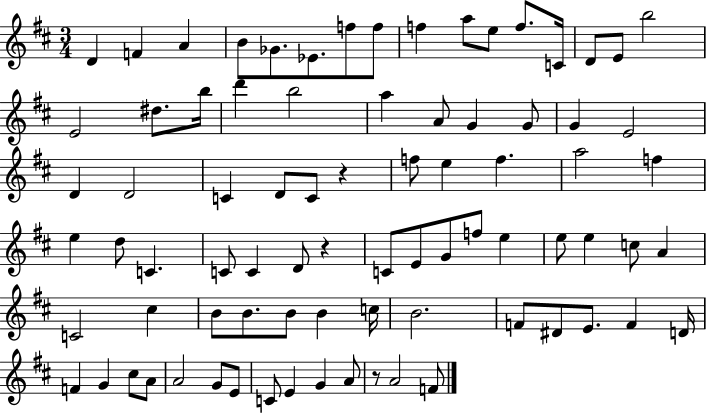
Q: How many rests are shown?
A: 3